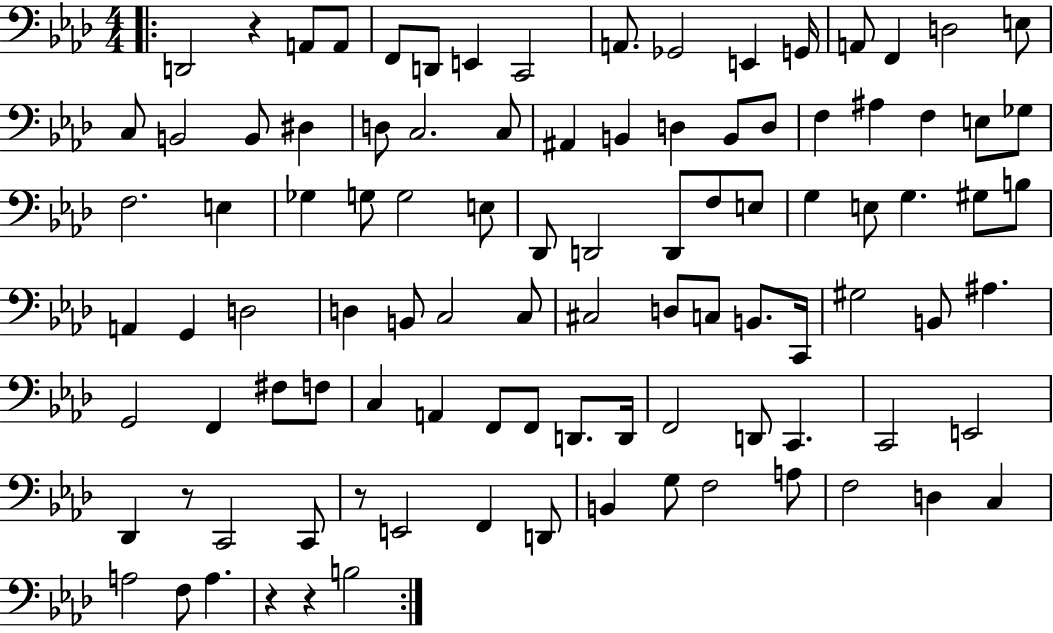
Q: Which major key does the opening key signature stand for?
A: Ab major